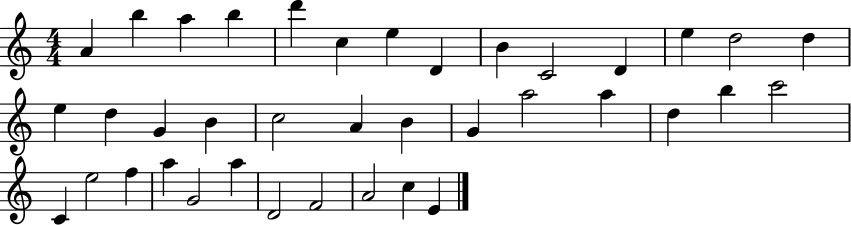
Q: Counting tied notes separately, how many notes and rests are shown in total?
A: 38